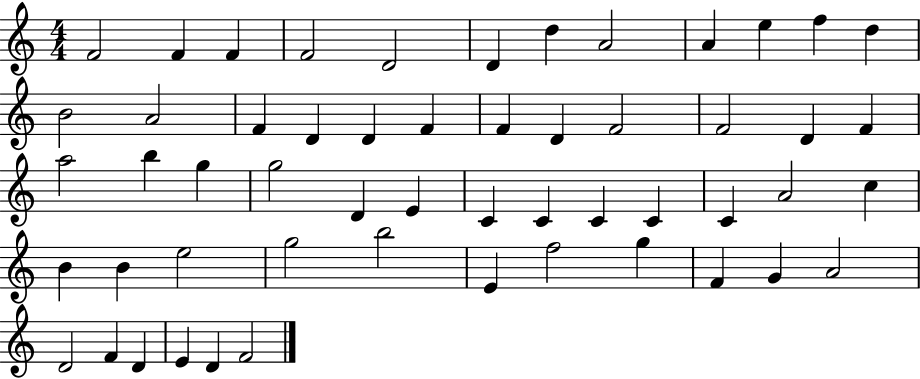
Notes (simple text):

F4/h F4/q F4/q F4/h D4/h D4/q D5/q A4/h A4/q E5/q F5/q D5/q B4/h A4/h F4/q D4/q D4/q F4/q F4/q D4/q F4/h F4/h D4/q F4/q A5/h B5/q G5/q G5/h D4/q E4/q C4/q C4/q C4/q C4/q C4/q A4/h C5/q B4/q B4/q E5/h G5/h B5/h E4/q F5/h G5/q F4/q G4/q A4/h D4/h F4/q D4/q E4/q D4/q F4/h